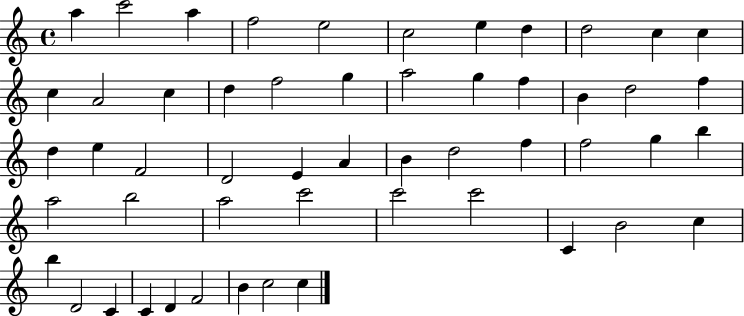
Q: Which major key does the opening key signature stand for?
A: C major